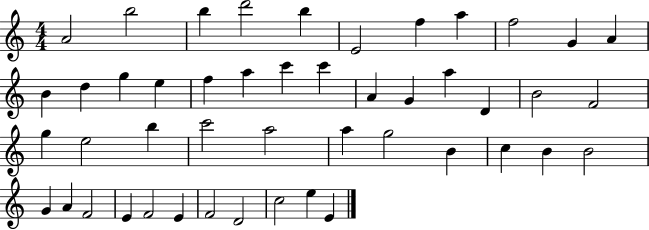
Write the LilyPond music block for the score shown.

{
  \clef treble
  \numericTimeSignature
  \time 4/4
  \key c \major
  a'2 b''2 | b''4 d'''2 b''4 | e'2 f''4 a''4 | f''2 g'4 a'4 | \break b'4 d''4 g''4 e''4 | f''4 a''4 c'''4 c'''4 | a'4 g'4 a''4 d'4 | b'2 f'2 | \break g''4 e''2 b''4 | c'''2 a''2 | a''4 g''2 b'4 | c''4 b'4 b'2 | \break g'4 a'4 f'2 | e'4 f'2 e'4 | f'2 d'2 | c''2 e''4 e'4 | \break \bar "|."
}